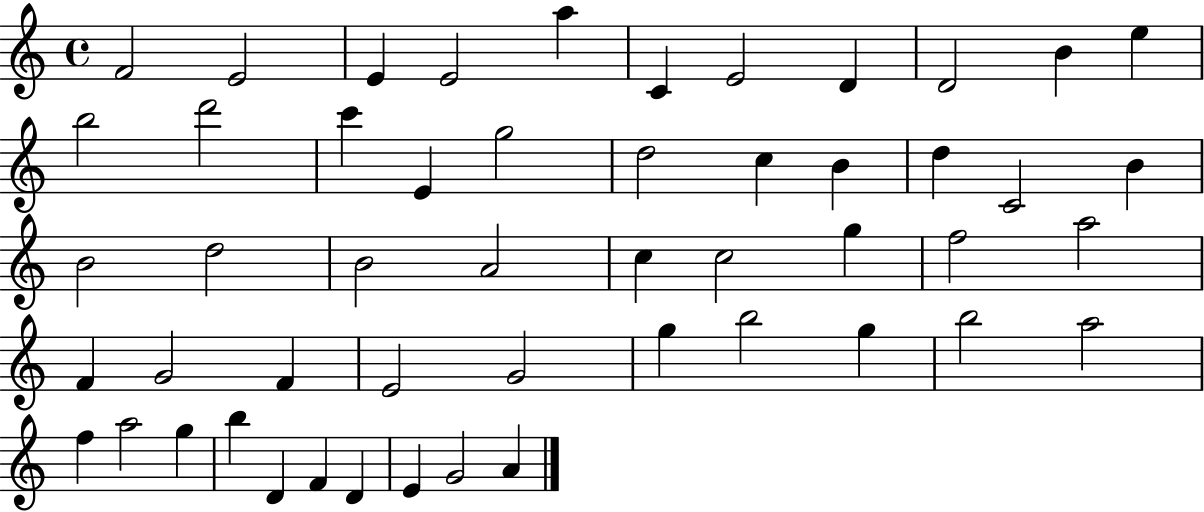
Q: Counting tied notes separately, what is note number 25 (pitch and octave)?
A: B4